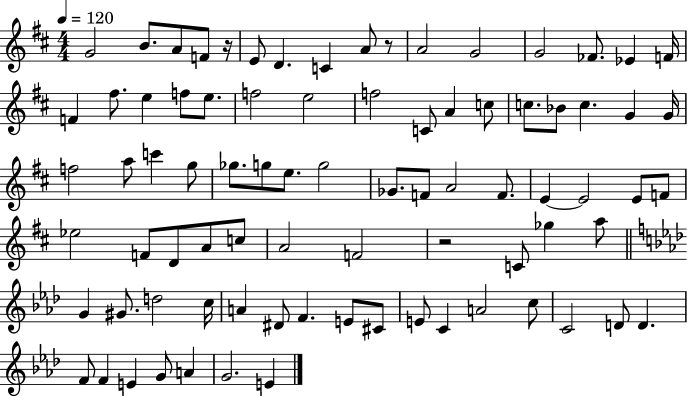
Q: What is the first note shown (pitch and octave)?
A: G4